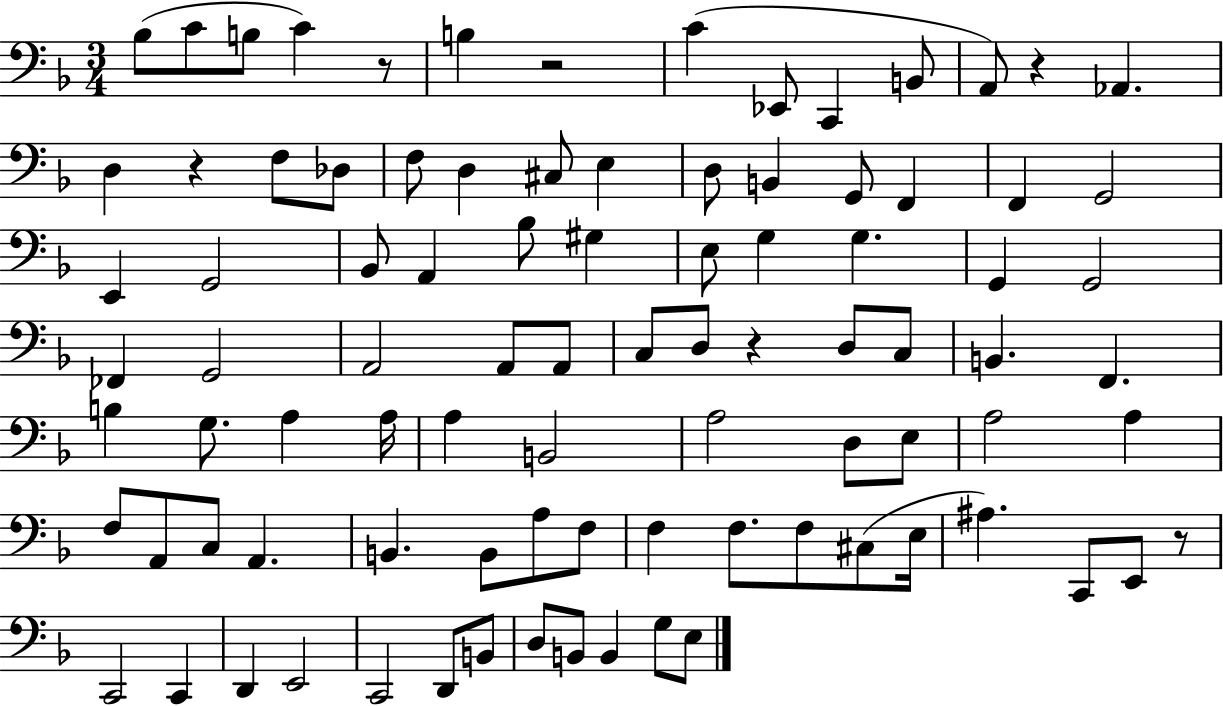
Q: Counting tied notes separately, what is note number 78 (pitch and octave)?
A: C2